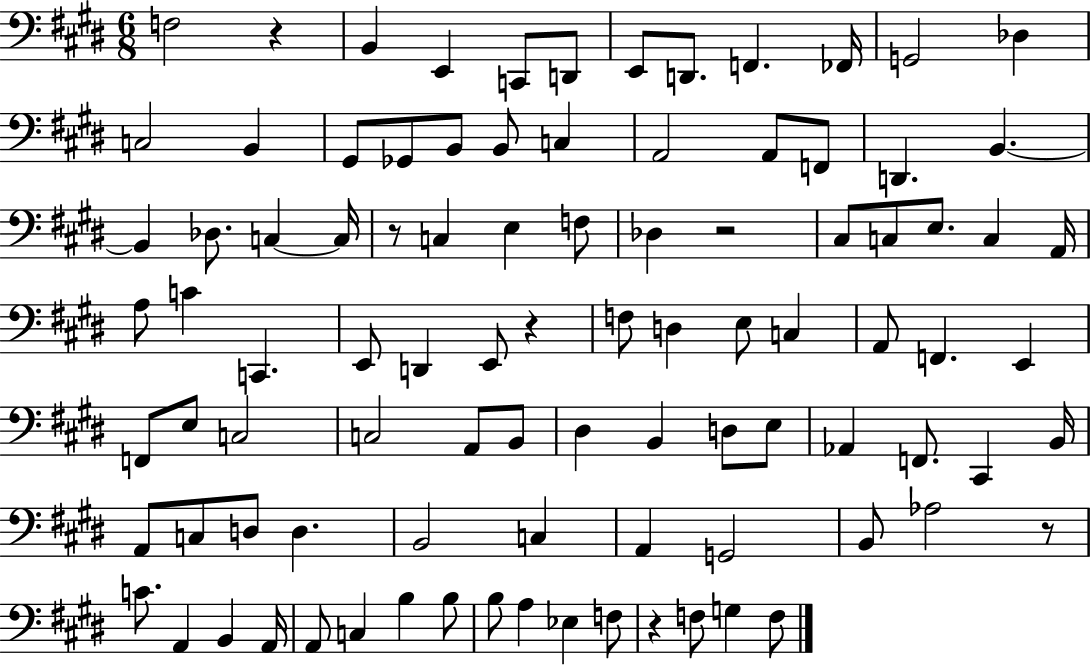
F3/h R/q B2/q E2/q C2/e D2/e E2/e D2/e. F2/q. Fb2/s G2/h Db3/q C3/h B2/q G#2/e Gb2/e B2/e B2/e C3/q A2/h A2/e F2/e D2/q. B2/q. B2/q Db3/e. C3/q C3/s R/e C3/q E3/q F3/e Db3/q R/h C#3/e C3/e E3/e. C3/q A2/s A3/e C4/q C2/q. E2/e D2/q E2/e R/q F3/e D3/q E3/e C3/q A2/e F2/q. E2/q F2/e E3/e C3/h C3/h A2/e B2/e D#3/q B2/q D3/e E3/e Ab2/q F2/e. C#2/q B2/s A2/e C3/e D3/e D3/q. B2/h C3/q A2/q G2/h B2/e Ab3/h R/e C4/e. A2/q B2/q A2/s A2/e C3/q B3/q B3/e B3/e A3/q Eb3/q F3/e R/q F3/e G3/q F3/e